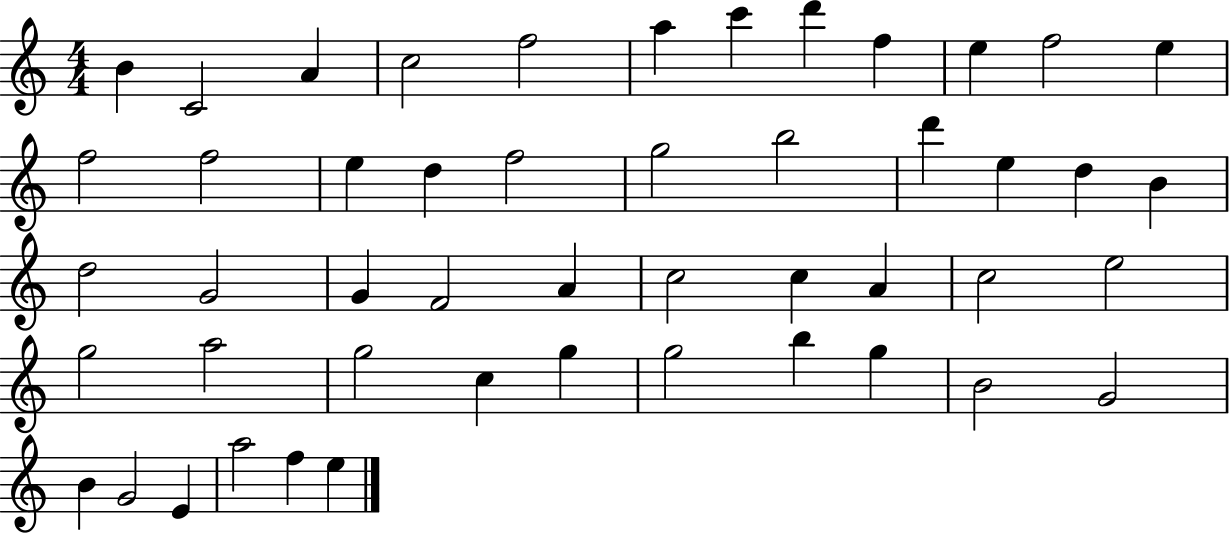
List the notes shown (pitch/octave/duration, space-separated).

B4/q C4/h A4/q C5/h F5/h A5/q C6/q D6/q F5/q E5/q F5/h E5/q F5/h F5/h E5/q D5/q F5/h G5/h B5/h D6/q E5/q D5/q B4/q D5/h G4/h G4/q F4/h A4/q C5/h C5/q A4/q C5/h E5/h G5/h A5/h G5/h C5/q G5/q G5/h B5/q G5/q B4/h G4/h B4/q G4/h E4/q A5/h F5/q E5/q